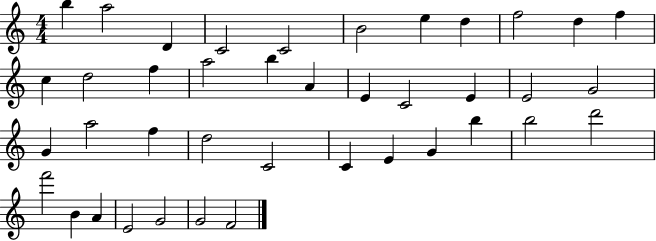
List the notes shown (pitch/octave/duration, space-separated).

B5/q A5/h D4/q C4/h C4/h B4/h E5/q D5/q F5/h D5/q F5/q C5/q D5/h F5/q A5/h B5/q A4/q E4/q C4/h E4/q E4/h G4/h G4/q A5/h F5/q D5/h C4/h C4/q E4/q G4/q B5/q B5/h D6/h F6/h B4/q A4/q E4/h G4/h G4/h F4/h